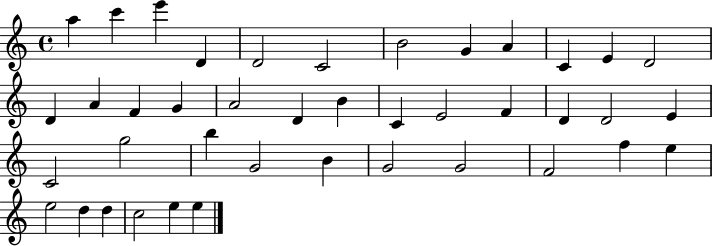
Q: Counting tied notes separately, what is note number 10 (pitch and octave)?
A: C4